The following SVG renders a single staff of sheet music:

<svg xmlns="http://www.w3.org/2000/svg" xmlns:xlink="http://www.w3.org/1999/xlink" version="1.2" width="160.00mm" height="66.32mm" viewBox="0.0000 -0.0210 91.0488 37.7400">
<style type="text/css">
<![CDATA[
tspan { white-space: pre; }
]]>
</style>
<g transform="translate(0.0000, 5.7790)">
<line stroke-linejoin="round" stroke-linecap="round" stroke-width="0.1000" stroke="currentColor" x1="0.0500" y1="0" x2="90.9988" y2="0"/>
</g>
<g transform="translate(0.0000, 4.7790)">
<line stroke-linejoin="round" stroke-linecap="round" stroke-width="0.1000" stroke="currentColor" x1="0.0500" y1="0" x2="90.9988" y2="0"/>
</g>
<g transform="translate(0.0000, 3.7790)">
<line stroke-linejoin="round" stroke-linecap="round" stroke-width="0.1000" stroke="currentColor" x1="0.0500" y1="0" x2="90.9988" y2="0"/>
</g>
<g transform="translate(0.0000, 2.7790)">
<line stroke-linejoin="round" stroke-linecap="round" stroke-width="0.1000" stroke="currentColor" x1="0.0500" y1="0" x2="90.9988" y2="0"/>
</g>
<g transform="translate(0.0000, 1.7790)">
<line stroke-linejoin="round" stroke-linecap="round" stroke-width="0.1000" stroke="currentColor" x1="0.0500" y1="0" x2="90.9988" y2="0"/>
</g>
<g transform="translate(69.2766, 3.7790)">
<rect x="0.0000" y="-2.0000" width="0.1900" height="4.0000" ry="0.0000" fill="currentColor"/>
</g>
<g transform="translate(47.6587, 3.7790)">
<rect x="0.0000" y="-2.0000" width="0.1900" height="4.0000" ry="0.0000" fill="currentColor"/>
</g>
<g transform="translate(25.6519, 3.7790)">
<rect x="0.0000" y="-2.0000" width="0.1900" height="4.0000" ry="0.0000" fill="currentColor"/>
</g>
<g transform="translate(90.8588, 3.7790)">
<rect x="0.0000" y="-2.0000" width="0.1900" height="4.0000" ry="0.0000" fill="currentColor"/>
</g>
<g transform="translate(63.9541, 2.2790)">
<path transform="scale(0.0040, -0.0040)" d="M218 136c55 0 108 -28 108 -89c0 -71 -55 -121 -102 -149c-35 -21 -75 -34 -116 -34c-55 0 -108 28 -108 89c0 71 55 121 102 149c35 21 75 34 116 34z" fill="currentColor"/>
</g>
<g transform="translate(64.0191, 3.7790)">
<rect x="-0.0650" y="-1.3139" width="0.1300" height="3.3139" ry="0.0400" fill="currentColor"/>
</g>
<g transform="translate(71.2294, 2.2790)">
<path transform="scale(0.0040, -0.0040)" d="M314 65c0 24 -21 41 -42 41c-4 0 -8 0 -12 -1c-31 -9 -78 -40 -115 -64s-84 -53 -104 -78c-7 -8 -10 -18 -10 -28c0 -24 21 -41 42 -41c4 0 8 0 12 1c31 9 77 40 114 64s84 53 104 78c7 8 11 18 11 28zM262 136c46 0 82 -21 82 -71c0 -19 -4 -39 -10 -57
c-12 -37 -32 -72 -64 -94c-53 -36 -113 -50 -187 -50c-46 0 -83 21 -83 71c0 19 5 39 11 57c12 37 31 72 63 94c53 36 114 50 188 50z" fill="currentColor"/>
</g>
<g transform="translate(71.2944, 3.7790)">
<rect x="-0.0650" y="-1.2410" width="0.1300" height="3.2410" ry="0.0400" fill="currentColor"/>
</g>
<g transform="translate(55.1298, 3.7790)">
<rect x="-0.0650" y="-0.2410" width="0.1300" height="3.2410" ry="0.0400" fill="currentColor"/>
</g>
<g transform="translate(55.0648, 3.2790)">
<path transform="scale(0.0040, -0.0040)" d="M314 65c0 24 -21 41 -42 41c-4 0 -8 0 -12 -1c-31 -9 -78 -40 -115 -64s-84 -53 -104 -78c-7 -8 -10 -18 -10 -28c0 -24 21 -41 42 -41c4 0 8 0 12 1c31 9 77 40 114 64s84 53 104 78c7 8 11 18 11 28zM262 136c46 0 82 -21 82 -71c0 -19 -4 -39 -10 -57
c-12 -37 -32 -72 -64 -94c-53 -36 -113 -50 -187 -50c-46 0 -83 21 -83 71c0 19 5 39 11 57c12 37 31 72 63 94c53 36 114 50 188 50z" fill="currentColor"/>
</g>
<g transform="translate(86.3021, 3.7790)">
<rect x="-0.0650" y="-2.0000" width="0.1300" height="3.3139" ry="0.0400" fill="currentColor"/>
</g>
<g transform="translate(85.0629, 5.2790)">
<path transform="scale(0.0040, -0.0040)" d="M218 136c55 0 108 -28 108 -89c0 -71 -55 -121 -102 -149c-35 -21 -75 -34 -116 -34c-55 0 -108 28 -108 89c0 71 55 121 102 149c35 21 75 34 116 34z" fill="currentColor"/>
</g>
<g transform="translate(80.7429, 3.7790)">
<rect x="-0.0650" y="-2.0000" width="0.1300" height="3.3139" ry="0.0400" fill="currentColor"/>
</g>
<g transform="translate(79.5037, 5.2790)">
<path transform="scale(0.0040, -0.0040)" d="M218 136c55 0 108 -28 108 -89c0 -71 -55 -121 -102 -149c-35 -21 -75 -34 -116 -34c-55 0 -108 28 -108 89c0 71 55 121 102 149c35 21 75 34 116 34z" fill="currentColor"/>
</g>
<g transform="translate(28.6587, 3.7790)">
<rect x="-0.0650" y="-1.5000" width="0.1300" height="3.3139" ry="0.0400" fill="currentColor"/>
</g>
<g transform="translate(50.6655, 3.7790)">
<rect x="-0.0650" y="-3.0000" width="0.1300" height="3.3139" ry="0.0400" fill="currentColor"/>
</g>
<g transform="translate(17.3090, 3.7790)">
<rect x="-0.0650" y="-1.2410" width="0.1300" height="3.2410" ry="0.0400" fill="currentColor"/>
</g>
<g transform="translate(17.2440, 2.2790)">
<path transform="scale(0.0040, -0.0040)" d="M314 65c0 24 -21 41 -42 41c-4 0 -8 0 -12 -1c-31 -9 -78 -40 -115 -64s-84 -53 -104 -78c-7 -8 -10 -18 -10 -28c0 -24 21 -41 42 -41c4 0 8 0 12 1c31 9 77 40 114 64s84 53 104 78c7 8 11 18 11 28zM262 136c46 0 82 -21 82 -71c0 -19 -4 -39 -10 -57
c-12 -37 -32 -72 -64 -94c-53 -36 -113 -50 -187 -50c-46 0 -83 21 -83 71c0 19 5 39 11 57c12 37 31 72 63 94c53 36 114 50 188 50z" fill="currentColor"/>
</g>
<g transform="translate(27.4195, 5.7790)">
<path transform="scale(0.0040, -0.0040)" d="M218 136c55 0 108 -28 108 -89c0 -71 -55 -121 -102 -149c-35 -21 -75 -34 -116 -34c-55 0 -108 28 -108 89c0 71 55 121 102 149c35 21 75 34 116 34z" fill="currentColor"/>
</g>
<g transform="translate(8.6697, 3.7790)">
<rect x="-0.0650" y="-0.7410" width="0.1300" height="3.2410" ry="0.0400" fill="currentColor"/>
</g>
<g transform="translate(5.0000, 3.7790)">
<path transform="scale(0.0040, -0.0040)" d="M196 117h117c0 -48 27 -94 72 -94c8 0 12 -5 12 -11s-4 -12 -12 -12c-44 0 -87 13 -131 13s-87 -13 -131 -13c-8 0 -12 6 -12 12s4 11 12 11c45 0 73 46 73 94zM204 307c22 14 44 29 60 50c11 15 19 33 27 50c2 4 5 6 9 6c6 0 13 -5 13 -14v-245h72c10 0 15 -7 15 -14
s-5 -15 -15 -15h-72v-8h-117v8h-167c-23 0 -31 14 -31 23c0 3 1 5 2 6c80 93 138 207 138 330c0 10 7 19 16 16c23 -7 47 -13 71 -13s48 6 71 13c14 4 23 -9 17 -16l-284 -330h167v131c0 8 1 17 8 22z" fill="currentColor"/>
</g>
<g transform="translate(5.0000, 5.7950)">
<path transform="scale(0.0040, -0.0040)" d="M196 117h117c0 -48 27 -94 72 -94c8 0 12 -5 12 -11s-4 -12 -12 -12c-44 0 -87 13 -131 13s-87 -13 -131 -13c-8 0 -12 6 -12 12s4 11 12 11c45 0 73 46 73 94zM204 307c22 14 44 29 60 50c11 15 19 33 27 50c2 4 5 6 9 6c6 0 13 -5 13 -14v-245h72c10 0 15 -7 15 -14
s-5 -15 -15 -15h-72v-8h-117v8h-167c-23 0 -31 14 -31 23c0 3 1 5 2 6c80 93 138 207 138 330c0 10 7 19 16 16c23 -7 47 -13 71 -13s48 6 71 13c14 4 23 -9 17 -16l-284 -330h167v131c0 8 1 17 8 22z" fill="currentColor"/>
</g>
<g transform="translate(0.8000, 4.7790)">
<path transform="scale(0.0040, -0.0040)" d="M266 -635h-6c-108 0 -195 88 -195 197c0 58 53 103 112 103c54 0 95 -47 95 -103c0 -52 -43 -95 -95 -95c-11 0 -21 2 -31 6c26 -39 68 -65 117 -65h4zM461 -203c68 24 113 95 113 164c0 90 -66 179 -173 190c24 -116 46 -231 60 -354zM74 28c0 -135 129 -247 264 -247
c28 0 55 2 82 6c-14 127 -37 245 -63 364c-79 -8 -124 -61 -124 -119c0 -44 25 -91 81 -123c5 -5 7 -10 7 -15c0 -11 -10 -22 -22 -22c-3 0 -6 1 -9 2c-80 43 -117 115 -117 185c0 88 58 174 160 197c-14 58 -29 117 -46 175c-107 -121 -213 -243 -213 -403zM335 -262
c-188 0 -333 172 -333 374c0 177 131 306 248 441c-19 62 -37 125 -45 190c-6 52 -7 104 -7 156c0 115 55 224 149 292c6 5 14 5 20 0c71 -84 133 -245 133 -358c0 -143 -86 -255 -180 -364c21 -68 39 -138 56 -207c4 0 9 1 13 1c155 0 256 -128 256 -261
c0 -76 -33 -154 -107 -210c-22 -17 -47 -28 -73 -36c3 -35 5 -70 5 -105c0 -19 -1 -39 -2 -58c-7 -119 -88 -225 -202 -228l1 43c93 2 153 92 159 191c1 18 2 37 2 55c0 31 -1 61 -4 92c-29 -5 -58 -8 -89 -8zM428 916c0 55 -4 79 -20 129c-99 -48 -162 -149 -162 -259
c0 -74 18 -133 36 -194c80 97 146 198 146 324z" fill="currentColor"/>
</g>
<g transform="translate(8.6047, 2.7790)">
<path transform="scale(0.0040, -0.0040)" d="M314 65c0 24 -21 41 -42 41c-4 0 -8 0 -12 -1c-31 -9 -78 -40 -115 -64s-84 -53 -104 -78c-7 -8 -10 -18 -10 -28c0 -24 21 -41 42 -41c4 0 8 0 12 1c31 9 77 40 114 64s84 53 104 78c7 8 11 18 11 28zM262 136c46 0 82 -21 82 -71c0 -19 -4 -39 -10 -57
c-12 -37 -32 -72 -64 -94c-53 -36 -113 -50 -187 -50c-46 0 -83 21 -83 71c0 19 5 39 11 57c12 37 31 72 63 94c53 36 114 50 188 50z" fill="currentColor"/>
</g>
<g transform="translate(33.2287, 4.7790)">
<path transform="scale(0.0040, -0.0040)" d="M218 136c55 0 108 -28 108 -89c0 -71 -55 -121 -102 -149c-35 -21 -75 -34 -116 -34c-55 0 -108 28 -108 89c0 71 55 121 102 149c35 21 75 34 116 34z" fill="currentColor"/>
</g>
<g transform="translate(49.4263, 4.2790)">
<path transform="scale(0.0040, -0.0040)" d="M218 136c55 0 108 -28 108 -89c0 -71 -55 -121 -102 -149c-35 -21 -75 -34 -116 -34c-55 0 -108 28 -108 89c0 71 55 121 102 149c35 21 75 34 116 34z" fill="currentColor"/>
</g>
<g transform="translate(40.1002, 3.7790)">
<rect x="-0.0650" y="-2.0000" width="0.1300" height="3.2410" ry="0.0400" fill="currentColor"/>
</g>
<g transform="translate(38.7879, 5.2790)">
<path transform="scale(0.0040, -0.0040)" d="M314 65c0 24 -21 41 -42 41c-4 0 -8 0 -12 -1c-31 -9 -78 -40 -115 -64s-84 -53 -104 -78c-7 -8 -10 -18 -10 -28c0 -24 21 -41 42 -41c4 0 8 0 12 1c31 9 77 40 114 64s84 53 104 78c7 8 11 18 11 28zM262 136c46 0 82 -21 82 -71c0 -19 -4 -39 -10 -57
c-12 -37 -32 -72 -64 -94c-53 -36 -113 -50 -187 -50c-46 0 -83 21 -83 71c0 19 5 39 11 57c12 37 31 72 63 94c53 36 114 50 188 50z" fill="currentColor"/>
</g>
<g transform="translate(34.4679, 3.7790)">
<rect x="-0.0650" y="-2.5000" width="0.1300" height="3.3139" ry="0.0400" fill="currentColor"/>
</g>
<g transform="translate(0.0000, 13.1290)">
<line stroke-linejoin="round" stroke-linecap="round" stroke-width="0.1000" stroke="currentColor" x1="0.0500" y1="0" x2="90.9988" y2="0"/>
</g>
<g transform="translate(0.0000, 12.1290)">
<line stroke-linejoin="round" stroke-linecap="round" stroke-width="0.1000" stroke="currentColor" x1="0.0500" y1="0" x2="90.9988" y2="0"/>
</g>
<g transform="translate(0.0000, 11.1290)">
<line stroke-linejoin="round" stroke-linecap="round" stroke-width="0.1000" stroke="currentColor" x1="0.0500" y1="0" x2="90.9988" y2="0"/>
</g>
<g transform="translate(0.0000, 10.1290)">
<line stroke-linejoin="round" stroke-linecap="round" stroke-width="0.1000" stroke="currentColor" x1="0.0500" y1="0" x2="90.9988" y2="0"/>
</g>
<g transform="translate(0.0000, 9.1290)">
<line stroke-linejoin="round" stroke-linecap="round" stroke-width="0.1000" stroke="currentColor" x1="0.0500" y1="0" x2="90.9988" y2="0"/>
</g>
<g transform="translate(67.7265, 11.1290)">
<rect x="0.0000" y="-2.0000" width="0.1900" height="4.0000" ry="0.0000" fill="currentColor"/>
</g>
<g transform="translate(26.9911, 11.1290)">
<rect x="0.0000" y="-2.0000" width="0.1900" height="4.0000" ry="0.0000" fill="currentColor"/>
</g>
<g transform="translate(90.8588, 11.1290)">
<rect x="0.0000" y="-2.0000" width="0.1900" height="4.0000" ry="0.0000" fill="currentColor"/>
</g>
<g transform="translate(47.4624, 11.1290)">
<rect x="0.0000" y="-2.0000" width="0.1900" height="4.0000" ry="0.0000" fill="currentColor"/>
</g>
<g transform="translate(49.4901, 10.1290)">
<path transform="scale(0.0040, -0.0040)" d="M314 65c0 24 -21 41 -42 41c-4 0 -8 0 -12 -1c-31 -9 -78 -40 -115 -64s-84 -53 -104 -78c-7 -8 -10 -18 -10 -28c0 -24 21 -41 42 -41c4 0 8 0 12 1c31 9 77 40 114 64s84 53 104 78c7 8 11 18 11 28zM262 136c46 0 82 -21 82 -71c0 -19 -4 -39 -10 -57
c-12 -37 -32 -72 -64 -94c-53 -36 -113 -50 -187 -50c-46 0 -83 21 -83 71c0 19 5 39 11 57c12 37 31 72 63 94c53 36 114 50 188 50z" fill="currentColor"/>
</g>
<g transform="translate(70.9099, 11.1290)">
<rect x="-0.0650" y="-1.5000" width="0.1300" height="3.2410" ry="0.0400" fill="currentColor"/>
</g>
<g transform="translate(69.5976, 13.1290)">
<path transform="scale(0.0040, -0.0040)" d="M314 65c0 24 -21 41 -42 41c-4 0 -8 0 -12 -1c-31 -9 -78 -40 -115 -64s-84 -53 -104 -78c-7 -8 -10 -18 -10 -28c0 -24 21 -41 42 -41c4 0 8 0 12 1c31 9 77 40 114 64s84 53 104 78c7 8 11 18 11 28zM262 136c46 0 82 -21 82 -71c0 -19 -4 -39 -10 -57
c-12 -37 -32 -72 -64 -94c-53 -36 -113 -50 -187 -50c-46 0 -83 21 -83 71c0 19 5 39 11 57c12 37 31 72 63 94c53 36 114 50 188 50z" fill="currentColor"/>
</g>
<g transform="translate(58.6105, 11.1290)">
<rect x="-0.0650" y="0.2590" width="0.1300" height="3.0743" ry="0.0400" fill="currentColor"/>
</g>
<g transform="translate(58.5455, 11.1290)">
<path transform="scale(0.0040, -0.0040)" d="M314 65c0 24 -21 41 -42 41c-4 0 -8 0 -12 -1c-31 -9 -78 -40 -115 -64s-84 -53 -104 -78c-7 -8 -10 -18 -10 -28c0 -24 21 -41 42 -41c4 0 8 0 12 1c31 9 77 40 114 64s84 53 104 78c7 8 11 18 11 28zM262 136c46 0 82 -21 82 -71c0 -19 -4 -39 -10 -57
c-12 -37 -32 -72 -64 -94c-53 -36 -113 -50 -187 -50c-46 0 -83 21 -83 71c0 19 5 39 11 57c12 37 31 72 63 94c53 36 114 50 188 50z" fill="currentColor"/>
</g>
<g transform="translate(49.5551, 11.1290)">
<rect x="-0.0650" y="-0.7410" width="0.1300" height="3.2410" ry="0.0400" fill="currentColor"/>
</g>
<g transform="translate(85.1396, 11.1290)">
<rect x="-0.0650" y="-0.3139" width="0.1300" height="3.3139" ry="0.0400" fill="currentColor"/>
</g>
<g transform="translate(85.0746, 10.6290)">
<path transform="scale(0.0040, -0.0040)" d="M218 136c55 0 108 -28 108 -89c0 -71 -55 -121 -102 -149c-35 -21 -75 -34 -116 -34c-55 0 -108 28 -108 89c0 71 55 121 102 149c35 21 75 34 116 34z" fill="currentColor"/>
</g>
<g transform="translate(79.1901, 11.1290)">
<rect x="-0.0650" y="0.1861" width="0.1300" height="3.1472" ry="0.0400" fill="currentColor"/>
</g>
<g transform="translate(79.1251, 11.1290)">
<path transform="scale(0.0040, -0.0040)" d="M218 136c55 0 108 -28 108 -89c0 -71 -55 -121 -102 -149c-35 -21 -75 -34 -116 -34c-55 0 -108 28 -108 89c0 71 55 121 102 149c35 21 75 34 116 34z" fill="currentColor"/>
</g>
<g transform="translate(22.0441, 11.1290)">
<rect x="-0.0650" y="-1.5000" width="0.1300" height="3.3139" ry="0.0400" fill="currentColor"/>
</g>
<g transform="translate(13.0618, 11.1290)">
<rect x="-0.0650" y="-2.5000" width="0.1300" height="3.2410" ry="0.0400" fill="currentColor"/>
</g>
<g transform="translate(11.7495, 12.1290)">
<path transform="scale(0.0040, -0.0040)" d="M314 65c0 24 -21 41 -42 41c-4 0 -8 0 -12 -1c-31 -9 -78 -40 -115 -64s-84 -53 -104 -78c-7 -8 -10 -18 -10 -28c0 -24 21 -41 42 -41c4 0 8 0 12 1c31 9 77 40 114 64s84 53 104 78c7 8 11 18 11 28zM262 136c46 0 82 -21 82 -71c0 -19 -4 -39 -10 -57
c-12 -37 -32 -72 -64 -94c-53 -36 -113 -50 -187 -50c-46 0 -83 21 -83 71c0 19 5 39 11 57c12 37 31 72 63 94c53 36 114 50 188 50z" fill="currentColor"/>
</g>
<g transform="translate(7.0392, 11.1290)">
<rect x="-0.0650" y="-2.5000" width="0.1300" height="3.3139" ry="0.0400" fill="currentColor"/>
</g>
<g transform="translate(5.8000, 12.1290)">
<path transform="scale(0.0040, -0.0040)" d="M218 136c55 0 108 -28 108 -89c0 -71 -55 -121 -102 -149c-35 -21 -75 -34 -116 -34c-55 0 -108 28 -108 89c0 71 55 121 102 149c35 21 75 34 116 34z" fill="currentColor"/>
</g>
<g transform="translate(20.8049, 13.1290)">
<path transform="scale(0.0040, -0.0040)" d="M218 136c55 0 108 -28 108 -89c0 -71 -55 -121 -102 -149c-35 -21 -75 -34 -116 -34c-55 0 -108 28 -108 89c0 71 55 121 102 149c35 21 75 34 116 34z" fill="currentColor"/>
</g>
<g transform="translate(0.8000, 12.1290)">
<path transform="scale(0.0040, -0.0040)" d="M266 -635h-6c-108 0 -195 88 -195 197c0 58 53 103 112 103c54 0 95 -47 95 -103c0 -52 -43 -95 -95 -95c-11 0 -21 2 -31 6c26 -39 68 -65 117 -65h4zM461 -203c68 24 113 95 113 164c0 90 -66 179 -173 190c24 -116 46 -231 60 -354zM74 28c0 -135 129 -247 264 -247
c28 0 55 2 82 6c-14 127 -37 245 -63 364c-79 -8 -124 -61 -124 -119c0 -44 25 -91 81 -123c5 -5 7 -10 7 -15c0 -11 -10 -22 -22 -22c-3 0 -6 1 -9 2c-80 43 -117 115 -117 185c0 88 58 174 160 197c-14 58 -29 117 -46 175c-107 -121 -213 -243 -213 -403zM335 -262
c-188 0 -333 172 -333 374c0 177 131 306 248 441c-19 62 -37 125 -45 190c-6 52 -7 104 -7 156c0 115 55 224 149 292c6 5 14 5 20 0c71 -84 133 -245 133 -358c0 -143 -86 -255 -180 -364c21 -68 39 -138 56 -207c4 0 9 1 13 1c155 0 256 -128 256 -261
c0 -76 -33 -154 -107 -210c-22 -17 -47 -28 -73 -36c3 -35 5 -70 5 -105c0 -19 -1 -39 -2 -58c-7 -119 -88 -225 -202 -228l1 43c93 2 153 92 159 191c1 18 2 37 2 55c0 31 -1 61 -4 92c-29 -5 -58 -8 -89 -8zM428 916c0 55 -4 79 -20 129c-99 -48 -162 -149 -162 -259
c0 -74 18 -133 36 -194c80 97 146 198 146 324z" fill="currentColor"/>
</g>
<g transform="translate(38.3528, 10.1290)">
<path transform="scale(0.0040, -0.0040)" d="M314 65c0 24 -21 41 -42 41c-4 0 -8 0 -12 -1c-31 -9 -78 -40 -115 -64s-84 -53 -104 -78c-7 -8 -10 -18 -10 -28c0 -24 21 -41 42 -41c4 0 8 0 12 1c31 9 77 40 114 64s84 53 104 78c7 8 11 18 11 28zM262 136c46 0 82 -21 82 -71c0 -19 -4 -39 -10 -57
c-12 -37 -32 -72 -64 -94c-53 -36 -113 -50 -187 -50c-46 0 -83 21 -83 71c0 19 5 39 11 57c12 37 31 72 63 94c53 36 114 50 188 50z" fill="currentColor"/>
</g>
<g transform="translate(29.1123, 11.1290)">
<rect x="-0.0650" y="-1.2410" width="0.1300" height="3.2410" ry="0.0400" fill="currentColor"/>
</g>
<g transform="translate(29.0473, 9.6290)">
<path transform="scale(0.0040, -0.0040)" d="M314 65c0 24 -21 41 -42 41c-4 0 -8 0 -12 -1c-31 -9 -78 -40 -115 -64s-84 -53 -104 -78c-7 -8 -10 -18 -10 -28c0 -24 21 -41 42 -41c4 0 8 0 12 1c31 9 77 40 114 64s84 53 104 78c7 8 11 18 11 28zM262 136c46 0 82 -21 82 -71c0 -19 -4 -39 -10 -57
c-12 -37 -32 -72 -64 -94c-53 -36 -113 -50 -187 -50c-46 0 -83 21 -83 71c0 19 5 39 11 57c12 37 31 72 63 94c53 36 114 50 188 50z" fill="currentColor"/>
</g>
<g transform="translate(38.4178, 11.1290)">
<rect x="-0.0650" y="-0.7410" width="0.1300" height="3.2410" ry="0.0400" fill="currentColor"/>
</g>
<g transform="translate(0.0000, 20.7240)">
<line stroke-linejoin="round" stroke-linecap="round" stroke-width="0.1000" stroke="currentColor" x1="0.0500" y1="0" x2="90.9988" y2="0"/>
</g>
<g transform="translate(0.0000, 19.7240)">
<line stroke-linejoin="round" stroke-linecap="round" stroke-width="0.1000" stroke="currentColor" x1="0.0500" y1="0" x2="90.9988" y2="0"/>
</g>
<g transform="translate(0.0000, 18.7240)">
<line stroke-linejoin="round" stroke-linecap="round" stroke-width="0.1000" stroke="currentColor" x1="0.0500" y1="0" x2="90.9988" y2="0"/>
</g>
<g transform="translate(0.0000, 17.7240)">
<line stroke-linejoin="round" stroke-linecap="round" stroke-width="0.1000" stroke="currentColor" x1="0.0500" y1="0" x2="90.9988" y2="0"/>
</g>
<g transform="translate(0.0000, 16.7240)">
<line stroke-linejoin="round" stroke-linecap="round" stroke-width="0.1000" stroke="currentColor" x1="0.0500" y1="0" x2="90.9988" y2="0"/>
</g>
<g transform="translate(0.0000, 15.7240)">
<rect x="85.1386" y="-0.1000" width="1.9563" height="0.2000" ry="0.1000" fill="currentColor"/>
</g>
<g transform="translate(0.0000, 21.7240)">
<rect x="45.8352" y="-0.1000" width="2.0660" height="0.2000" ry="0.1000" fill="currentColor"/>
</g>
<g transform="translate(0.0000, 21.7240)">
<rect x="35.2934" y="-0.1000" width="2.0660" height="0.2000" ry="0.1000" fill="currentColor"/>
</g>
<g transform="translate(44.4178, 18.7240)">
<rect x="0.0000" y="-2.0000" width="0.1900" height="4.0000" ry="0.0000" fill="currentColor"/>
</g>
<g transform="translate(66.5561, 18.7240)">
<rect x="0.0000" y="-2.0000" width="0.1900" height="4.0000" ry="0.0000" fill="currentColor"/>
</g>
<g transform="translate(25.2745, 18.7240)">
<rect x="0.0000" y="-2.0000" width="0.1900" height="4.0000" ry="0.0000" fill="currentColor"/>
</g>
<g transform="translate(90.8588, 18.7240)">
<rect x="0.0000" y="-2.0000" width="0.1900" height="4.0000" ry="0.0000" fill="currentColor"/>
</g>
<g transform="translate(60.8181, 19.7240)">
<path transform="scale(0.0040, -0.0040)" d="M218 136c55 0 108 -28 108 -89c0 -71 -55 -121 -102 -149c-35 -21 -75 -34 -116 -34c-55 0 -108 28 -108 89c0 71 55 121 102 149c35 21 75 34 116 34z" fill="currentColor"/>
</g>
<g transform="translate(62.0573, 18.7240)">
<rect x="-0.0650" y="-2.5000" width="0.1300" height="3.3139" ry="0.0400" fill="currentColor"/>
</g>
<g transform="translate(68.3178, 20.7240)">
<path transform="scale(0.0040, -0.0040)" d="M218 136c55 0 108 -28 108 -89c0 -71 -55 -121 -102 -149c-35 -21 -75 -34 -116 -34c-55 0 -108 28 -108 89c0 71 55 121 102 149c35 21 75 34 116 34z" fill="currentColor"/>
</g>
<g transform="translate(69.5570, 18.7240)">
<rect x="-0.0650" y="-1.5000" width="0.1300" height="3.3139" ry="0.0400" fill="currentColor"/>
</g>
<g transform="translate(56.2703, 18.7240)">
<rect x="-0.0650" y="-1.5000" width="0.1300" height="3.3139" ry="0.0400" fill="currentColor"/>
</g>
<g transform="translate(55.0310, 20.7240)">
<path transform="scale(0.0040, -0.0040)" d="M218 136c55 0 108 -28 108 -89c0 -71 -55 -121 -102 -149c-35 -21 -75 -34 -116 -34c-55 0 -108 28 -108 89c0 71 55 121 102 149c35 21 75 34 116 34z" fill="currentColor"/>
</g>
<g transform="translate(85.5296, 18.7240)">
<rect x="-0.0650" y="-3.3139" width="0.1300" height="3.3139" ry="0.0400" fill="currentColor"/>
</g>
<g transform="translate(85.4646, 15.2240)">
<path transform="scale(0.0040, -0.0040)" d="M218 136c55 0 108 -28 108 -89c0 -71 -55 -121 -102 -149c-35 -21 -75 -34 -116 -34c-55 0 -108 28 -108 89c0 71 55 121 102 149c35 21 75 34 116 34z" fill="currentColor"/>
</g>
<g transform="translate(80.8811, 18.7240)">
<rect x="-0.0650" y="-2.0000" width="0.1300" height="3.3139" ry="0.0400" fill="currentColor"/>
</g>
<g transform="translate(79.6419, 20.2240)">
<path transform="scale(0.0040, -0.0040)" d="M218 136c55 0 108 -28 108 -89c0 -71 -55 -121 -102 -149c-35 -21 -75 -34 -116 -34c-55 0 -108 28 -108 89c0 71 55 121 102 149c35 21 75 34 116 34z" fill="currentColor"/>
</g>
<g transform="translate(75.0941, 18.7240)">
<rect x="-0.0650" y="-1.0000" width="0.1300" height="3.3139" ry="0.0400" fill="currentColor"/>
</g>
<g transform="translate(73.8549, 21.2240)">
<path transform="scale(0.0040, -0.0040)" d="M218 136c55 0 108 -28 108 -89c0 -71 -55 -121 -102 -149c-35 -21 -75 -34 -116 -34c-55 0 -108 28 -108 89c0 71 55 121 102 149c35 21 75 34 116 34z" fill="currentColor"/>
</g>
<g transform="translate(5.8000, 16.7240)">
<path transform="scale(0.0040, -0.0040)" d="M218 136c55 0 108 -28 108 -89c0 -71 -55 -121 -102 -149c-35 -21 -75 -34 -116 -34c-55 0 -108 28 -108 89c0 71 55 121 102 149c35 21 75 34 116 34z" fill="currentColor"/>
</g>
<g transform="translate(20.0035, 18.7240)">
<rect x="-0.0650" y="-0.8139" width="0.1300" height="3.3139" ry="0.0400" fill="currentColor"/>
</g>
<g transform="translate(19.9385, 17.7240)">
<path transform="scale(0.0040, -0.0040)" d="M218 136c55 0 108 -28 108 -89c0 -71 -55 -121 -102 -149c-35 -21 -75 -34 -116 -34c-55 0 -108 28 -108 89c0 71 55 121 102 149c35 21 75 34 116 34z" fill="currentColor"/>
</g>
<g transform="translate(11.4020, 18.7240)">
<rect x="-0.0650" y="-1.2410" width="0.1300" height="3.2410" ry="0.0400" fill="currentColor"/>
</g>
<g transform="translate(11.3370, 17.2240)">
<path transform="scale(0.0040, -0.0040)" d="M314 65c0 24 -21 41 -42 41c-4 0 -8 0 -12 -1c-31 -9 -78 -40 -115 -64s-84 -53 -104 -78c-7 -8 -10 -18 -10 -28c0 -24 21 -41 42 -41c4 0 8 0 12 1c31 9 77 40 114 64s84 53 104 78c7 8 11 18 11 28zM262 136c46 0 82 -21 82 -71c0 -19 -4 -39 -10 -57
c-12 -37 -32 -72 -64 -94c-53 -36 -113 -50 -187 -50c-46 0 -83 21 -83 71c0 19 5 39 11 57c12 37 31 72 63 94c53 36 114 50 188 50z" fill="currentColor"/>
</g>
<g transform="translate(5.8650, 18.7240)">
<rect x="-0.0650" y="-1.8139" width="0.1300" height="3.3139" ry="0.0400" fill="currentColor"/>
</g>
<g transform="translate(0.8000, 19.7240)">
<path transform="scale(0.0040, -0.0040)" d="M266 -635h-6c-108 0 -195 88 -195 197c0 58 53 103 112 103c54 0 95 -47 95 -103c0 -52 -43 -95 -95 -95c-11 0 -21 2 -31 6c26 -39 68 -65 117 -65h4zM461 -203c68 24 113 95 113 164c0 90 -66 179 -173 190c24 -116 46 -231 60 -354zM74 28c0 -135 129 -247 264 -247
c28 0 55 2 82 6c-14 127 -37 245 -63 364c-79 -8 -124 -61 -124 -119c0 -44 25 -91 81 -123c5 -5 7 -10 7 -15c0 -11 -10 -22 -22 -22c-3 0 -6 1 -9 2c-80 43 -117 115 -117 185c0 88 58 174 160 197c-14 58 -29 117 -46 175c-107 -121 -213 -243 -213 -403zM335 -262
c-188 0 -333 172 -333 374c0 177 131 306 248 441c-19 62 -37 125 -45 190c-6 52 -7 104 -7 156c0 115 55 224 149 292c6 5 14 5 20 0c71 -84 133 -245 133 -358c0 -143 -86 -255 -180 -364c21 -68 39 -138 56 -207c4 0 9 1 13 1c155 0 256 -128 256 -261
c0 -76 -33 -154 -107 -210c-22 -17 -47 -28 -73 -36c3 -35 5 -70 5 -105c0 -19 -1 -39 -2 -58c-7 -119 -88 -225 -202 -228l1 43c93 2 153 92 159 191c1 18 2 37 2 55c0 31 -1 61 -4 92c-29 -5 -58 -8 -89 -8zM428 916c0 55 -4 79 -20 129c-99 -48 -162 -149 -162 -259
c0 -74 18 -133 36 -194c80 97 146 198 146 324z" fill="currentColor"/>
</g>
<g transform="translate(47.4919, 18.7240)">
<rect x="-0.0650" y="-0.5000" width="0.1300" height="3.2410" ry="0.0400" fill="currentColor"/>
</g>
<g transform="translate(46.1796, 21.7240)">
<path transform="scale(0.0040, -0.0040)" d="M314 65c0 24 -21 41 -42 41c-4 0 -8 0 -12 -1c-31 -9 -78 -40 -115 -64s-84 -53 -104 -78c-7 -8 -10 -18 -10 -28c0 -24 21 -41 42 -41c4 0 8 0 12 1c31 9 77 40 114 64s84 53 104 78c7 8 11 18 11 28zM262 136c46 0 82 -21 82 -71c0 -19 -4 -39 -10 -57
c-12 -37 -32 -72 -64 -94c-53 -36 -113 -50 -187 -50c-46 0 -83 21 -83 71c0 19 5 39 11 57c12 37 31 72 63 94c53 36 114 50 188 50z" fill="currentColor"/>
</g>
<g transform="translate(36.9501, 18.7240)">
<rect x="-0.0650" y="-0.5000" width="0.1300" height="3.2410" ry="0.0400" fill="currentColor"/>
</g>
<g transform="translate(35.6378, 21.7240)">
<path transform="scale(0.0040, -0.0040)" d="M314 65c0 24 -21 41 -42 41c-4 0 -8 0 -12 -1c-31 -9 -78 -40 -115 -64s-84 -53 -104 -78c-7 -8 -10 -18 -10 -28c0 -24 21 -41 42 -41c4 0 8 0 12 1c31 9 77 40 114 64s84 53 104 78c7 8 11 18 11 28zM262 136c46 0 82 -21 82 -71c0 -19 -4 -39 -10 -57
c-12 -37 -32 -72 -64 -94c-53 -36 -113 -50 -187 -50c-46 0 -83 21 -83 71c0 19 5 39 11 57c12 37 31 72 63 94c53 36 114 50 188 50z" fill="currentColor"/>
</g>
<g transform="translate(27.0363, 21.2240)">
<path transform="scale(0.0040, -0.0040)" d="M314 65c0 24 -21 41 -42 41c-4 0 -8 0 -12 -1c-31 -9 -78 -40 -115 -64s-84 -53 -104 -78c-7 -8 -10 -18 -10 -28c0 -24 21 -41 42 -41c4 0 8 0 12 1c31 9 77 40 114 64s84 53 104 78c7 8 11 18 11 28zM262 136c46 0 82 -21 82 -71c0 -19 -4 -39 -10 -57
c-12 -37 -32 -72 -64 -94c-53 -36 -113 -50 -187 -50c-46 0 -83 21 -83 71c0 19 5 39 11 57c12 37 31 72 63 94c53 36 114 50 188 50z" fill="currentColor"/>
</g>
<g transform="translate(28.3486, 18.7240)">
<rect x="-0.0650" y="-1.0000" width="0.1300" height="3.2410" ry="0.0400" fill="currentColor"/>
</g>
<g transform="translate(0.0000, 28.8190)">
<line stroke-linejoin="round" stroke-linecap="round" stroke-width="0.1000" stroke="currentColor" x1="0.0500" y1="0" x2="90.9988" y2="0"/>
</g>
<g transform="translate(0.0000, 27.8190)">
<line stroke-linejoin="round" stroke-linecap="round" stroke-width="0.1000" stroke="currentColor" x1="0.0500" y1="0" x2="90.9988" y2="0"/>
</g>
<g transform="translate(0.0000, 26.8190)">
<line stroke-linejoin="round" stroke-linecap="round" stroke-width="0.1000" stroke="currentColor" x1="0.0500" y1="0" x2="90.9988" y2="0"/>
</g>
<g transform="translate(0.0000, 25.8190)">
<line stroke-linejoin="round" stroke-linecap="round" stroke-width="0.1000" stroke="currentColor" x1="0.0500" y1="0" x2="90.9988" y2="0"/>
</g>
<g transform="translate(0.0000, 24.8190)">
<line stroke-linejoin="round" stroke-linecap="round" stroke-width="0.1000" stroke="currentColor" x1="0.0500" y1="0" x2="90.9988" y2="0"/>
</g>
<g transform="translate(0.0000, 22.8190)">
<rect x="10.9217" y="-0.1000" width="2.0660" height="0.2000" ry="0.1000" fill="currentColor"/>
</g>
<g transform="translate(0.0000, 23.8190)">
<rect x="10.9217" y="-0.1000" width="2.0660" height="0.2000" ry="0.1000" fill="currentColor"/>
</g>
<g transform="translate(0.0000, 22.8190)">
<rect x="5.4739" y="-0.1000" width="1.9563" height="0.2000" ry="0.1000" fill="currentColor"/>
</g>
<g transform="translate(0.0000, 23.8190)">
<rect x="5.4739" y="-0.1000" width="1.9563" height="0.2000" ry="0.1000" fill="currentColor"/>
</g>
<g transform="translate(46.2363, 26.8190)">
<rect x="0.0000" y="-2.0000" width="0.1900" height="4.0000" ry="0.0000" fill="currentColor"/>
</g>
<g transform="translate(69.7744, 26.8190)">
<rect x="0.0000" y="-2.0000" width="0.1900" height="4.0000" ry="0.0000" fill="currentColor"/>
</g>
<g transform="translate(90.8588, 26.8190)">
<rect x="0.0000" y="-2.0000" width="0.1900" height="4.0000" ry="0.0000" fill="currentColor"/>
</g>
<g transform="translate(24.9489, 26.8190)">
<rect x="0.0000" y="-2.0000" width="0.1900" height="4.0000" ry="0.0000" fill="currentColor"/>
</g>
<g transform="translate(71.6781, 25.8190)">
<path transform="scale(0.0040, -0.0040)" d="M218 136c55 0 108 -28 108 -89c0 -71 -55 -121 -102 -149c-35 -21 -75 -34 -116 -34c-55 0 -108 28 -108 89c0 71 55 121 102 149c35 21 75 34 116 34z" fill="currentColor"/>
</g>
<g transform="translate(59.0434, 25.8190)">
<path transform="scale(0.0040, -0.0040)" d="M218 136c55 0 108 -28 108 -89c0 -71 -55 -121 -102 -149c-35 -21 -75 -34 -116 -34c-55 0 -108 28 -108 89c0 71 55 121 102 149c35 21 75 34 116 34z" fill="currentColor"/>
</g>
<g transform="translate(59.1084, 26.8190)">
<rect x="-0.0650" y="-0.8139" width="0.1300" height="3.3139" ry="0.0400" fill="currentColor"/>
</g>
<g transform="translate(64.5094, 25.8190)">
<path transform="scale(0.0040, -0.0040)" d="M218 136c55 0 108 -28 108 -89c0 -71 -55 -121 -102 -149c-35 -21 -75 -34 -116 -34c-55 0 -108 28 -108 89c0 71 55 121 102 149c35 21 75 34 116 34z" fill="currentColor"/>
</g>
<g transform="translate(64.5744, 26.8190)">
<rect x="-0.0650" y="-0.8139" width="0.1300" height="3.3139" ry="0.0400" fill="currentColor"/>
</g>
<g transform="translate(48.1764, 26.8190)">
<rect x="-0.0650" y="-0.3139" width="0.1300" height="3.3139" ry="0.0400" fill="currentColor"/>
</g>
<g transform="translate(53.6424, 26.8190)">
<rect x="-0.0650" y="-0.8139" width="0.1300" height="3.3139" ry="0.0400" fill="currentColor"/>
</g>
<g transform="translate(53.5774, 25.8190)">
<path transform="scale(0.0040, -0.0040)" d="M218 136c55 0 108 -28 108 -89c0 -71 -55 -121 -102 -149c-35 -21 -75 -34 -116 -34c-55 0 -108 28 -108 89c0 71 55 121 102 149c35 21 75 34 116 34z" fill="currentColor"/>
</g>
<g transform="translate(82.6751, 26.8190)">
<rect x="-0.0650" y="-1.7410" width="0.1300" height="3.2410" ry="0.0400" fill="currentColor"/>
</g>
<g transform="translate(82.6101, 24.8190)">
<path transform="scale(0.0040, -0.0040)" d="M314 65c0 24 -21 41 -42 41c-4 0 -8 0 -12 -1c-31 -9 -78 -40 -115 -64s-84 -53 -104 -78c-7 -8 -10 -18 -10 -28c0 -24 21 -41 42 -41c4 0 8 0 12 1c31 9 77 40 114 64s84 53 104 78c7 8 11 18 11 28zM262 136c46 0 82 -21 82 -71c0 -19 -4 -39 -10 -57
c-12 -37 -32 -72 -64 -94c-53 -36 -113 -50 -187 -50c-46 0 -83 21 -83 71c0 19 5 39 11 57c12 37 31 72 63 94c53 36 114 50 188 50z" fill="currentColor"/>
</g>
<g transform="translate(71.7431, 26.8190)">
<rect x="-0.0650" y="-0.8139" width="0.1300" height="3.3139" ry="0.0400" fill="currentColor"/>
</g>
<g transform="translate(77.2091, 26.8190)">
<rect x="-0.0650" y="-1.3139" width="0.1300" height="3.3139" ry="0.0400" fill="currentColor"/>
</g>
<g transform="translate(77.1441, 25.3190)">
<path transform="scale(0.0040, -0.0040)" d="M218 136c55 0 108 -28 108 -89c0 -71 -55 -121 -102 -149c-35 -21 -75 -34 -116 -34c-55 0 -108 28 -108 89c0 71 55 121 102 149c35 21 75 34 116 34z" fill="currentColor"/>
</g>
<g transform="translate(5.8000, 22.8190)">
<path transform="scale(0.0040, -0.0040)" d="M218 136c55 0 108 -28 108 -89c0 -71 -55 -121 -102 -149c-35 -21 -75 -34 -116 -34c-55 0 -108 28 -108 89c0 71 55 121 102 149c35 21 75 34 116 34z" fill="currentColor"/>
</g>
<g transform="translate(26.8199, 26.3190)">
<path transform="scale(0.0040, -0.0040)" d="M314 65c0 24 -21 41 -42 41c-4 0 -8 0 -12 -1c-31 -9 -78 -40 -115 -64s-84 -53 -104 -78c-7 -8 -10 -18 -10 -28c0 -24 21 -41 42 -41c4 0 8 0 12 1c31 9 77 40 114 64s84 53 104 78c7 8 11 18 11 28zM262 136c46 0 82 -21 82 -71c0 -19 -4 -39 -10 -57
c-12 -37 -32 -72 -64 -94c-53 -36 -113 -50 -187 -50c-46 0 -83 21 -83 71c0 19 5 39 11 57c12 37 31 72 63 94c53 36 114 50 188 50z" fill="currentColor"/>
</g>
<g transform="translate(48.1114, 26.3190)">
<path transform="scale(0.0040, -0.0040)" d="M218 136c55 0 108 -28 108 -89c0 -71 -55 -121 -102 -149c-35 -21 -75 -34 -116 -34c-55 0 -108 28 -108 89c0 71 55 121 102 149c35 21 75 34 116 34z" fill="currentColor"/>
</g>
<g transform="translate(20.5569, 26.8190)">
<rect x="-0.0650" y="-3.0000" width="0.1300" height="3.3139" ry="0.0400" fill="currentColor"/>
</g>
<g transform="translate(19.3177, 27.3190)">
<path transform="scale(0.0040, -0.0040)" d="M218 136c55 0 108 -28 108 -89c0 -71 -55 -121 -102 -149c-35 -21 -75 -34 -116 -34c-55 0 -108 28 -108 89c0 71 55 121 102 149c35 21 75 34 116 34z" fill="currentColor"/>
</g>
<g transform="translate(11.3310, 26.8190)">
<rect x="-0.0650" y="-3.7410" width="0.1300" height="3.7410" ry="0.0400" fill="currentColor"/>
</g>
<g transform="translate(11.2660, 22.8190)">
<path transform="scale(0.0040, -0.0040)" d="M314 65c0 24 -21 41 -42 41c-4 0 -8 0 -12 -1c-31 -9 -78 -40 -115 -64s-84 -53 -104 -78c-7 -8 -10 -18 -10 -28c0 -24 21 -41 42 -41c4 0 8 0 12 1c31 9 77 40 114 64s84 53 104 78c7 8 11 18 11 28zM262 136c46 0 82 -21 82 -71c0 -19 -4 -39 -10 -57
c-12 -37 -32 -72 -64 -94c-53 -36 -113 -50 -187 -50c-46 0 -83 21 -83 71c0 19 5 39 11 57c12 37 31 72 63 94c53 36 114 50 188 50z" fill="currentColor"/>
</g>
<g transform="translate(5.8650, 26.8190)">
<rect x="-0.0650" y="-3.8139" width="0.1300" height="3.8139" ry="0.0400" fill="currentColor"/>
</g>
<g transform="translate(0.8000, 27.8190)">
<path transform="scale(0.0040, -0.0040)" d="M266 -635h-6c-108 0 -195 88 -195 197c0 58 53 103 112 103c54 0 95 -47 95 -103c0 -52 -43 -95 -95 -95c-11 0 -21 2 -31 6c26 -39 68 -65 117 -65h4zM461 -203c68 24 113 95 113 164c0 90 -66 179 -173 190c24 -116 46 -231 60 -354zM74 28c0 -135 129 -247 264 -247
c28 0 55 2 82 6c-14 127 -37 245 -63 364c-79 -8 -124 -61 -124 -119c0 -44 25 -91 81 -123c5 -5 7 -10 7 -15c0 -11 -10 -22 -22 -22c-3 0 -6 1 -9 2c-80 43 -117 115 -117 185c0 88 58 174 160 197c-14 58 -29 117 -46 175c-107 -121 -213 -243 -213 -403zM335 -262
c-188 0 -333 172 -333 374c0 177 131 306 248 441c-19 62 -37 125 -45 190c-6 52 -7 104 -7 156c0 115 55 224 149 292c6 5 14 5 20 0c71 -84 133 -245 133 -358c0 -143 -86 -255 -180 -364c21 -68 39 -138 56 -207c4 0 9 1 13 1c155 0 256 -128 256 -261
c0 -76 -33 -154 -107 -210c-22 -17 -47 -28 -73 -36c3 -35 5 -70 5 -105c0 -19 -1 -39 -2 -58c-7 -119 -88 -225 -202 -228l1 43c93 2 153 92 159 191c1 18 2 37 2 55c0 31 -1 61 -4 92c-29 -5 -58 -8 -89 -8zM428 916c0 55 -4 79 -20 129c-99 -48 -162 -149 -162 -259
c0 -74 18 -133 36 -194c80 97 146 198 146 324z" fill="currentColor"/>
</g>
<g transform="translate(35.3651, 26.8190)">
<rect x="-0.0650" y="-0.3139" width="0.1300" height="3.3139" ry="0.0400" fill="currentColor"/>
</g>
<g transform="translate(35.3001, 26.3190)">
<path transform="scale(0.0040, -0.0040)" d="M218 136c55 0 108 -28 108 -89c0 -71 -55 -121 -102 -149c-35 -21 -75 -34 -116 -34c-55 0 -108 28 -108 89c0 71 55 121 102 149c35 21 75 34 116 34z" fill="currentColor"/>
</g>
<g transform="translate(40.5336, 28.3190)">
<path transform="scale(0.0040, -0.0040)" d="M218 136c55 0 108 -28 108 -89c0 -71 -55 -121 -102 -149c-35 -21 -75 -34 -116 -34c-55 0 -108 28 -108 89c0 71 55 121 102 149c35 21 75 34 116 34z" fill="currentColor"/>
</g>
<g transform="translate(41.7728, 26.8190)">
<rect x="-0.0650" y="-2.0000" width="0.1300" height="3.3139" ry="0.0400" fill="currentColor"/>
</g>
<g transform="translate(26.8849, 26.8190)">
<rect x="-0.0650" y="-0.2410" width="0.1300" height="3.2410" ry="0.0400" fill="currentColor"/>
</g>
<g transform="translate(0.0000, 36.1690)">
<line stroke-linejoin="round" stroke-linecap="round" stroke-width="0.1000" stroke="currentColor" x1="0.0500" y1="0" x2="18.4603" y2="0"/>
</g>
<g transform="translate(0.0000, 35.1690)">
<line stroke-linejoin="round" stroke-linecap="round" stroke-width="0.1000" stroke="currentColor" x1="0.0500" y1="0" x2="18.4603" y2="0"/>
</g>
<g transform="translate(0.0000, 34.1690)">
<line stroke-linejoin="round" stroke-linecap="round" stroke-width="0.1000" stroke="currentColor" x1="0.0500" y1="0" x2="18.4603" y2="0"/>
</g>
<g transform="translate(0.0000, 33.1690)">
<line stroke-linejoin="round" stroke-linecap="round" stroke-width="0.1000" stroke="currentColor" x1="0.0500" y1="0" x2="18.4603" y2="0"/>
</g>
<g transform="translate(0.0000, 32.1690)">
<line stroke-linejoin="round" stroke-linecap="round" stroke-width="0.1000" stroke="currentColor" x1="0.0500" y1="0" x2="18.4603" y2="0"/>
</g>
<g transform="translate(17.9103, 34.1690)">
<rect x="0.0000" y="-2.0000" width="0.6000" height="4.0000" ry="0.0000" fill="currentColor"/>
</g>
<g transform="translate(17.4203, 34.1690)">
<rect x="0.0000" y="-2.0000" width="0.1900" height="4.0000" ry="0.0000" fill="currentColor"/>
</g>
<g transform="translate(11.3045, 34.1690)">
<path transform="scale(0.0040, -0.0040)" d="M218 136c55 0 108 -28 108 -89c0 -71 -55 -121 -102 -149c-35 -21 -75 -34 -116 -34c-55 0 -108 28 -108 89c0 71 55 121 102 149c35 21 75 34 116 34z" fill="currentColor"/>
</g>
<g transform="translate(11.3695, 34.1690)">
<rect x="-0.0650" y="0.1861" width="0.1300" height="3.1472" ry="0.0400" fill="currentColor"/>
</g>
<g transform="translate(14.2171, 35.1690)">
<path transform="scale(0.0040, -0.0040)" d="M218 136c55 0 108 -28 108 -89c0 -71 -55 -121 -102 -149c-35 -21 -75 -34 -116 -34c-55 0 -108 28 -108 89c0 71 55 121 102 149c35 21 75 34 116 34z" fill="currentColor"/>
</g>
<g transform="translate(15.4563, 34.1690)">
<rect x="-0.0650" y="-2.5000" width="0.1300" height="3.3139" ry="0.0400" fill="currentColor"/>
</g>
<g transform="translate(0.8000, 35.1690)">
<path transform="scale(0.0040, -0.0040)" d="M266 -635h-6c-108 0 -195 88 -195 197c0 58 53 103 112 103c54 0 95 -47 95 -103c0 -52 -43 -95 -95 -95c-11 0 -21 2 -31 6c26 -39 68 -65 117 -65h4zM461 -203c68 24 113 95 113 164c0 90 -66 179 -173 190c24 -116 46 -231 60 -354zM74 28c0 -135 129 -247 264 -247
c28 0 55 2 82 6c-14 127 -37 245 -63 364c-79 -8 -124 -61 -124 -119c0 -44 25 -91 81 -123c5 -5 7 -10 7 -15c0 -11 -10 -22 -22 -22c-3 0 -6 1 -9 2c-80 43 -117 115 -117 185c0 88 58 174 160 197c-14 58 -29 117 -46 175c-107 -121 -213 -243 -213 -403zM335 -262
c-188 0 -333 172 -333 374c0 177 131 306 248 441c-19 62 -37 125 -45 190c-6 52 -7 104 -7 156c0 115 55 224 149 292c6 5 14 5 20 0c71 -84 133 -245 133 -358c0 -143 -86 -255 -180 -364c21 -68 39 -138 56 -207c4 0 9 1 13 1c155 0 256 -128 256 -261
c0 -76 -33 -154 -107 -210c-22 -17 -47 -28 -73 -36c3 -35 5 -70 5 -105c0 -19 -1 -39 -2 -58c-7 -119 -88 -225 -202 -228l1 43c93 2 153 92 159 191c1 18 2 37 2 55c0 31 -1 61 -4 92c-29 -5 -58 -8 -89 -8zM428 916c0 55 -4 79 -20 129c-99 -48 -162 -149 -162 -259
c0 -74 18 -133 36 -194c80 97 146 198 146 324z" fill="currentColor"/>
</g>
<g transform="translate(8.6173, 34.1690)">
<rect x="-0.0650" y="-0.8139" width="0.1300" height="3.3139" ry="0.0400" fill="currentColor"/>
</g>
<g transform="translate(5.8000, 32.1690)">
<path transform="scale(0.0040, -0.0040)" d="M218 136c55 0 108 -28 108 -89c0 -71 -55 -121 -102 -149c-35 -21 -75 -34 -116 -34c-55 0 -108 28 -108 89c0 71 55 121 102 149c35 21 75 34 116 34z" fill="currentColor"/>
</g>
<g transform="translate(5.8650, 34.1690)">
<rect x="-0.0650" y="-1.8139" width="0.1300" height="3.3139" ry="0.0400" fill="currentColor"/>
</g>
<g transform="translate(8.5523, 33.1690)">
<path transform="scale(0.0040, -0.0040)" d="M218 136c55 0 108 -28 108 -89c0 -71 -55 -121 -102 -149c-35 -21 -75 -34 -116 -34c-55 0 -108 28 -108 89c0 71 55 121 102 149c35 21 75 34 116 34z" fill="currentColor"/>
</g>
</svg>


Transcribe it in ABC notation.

X:1
T:
M:4/4
L:1/8
K:C
d4 e4 | E2 G2 F4 | A2 c4 e2 | e4 F2 F2 |
G2 G4 E2 | e4 d4 | d4 B4 | E4 B2 c2 |
f2 e4 d2 | D4 C4 | C4 E2 G2 | E2 D2 F2 b2 |
c'2 c'4 A2 | c4 c2 F2 | c2 d2 d2 d2 | d2 e2 f4 |
f2 d2 B2 G2 |]